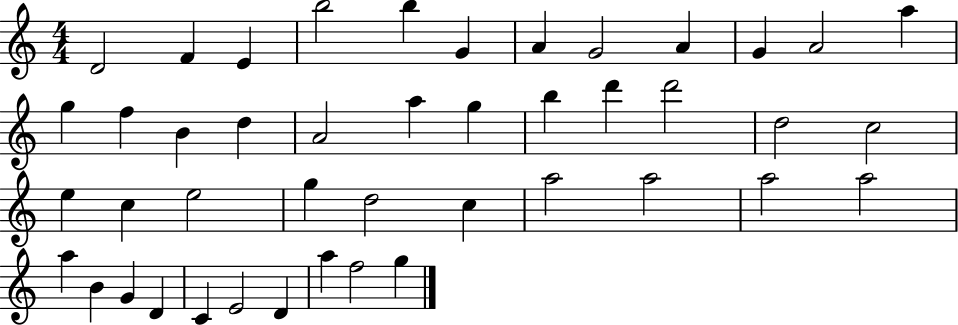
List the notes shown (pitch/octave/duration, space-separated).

D4/h F4/q E4/q B5/h B5/q G4/q A4/q G4/h A4/q G4/q A4/h A5/q G5/q F5/q B4/q D5/q A4/h A5/q G5/q B5/q D6/q D6/h D5/h C5/h E5/q C5/q E5/h G5/q D5/h C5/q A5/h A5/h A5/h A5/h A5/q B4/q G4/q D4/q C4/q E4/h D4/q A5/q F5/h G5/q